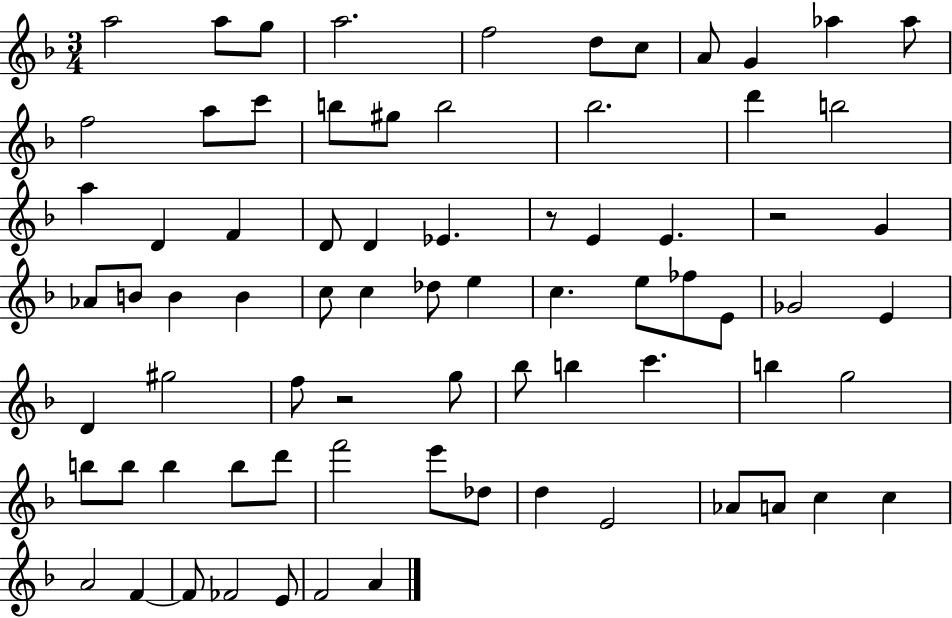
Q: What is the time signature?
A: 3/4